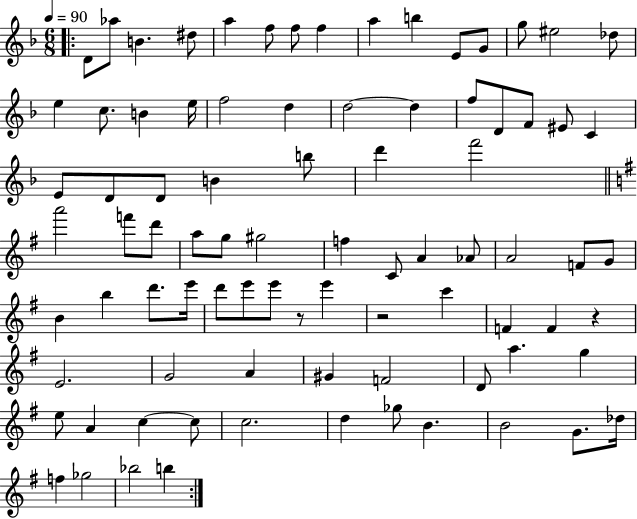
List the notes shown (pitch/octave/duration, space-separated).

D4/e Ab5/e B4/q. D#5/e A5/q F5/e F5/e F5/q A5/q B5/q E4/e G4/e G5/e E#5/h Db5/e E5/q C5/e. B4/q E5/s F5/h D5/q D5/h D5/q F5/e D4/e F4/e E#4/e C4/q E4/e D4/e D4/e B4/q B5/e D6/q F6/h A6/h F6/e D6/e A5/e G5/e G#5/h F5/q C4/e A4/q Ab4/e A4/h F4/e G4/e B4/q B5/q D6/e. E6/s D6/e E6/e E6/e R/e E6/q R/h C6/q F4/q F4/q R/q E4/h. G4/h A4/q G#4/q F4/h D4/e A5/q. G5/q E5/e A4/q C5/q C5/e C5/h. D5/q Gb5/e B4/q. B4/h G4/e. Db5/s F5/q Gb5/h Bb5/h B5/q